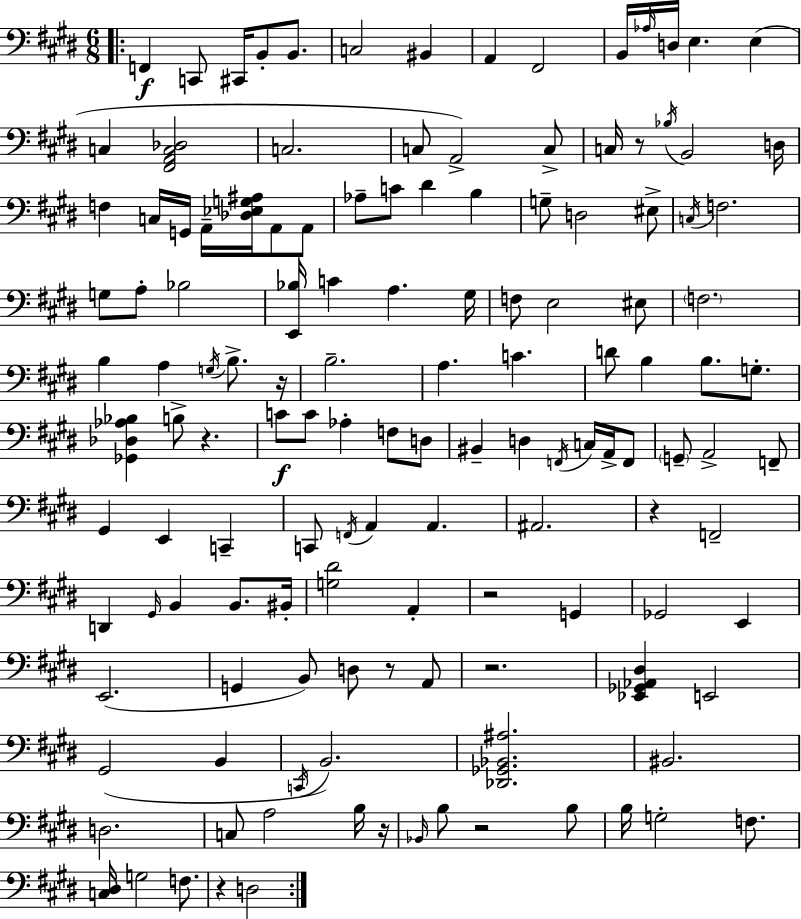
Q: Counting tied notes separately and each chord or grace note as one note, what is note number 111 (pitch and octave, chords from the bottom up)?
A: D3